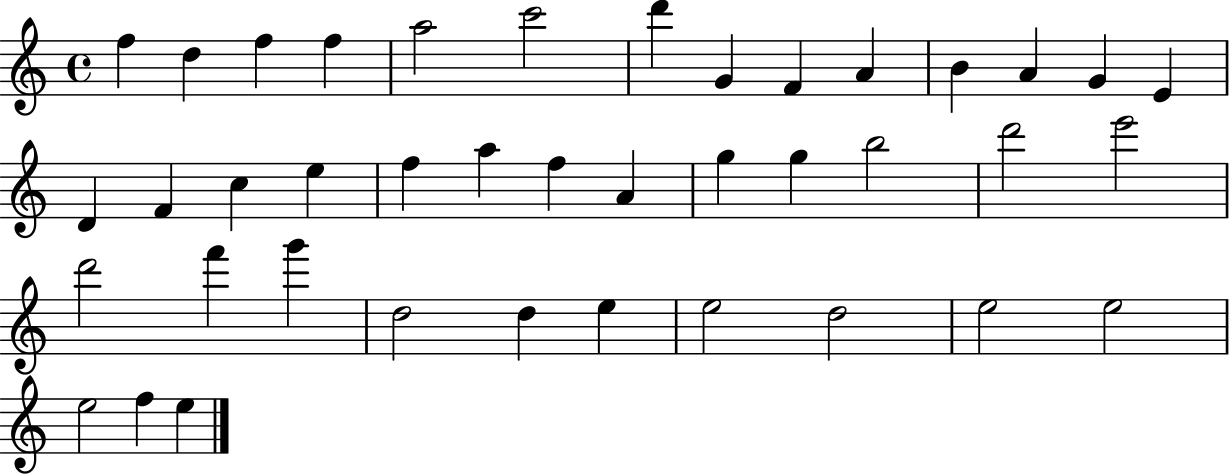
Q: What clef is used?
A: treble